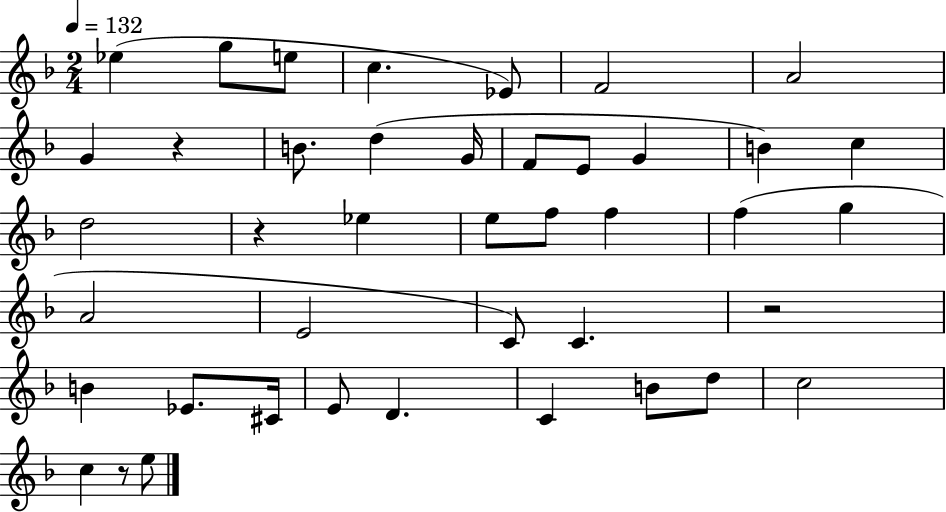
Eb5/q G5/e E5/e C5/q. Eb4/e F4/h A4/h G4/q R/q B4/e. D5/q G4/s F4/e E4/e G4/q B4/q C5/q D5/h R/q Eb5/q E5/e F5/e F5/q F5/q G5/q A4/h E4/h C4/e C4/q. R/h B4/q Eb4/e. C#4/s E4/e D4/q. C4/q B4/e D5/e C5/h C5/q R/e E5/e